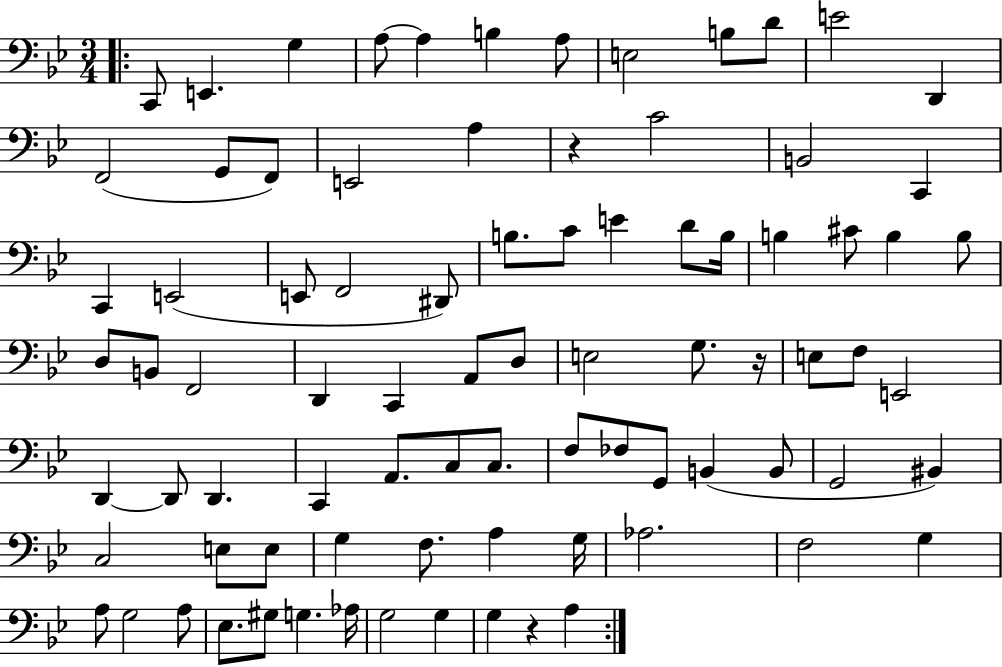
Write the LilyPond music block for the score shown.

{
  \clef bass
  \numericTimeSignature
  \time 3/4
  \key bes \major
  \repeat volta 2 { \bar ".|:" c,8 e,4. g4 | a8~ a4 b4 a8 | e2 b8 d'8 | e'2 d,4 | \break f,2( g,8 f,8) | e,2 a4 | r4 c'2 | b,2 c,4 | \break c,4 e,2( | e,8 f,2 dis,8) | b8. c'8 e'4 d'8 b16 | b4 cis'8 b4 b8 | \break d8 b,8 f,2 | d,4 c,4 a,8 d8 | e2 g8. r16 | e8 f8 e,2 | \break d,4~ d,8 d,4. | c,4 a,8. c8 c8. | f8 fes8 g,8 b,4( b,8 | g,2 bis,4) | \break c2 e8 e8 | g4 f8. a4 g16 | aes2. | f2 g4 | \break a8 g2 a8 | ees8. gis8 g4. aes16 | g2 g4 | g4 r4 a4 | \break }
}